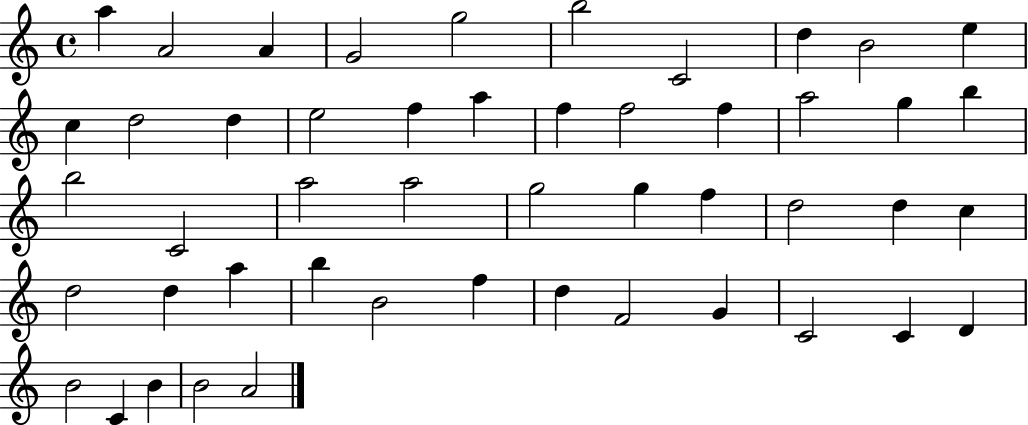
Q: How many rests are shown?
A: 0